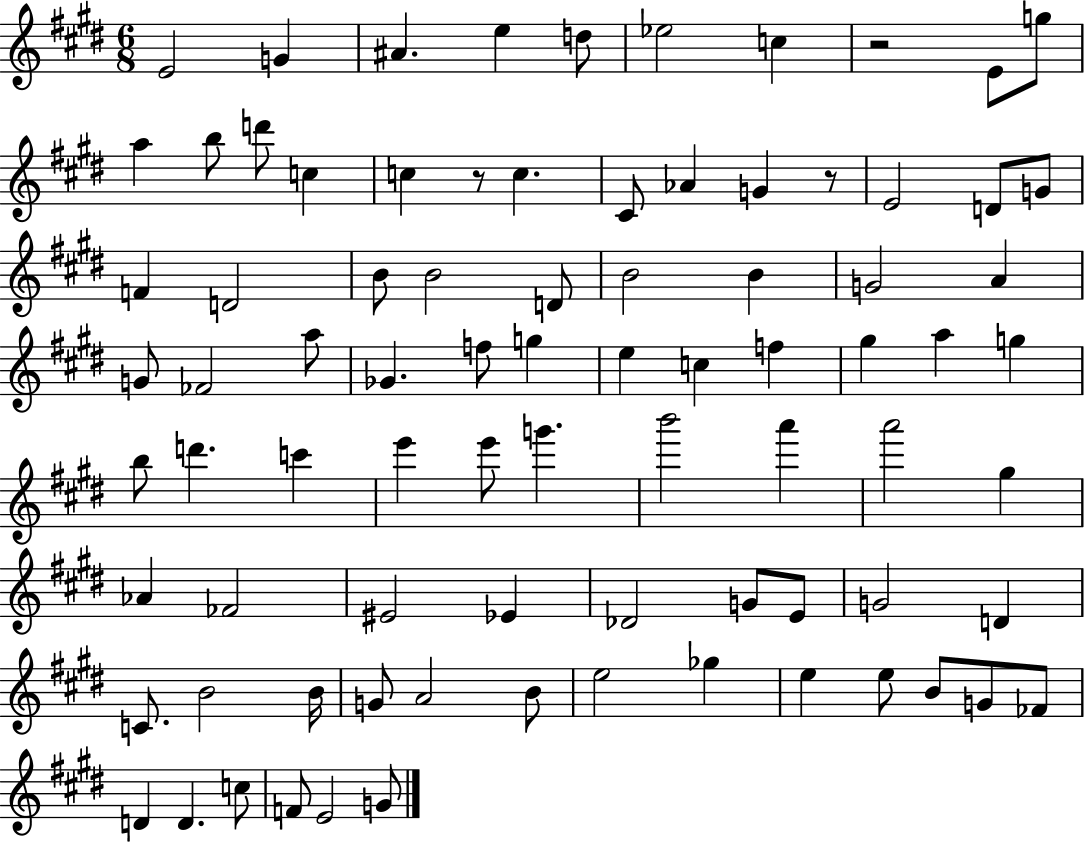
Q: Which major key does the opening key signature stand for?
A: E major